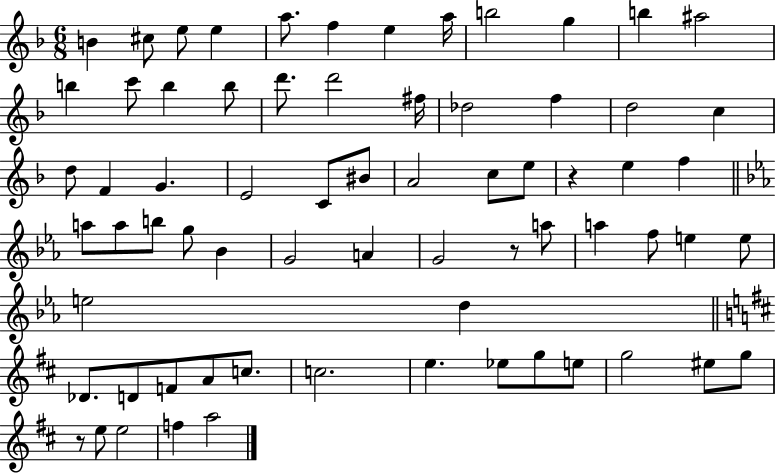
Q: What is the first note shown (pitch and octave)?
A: B4